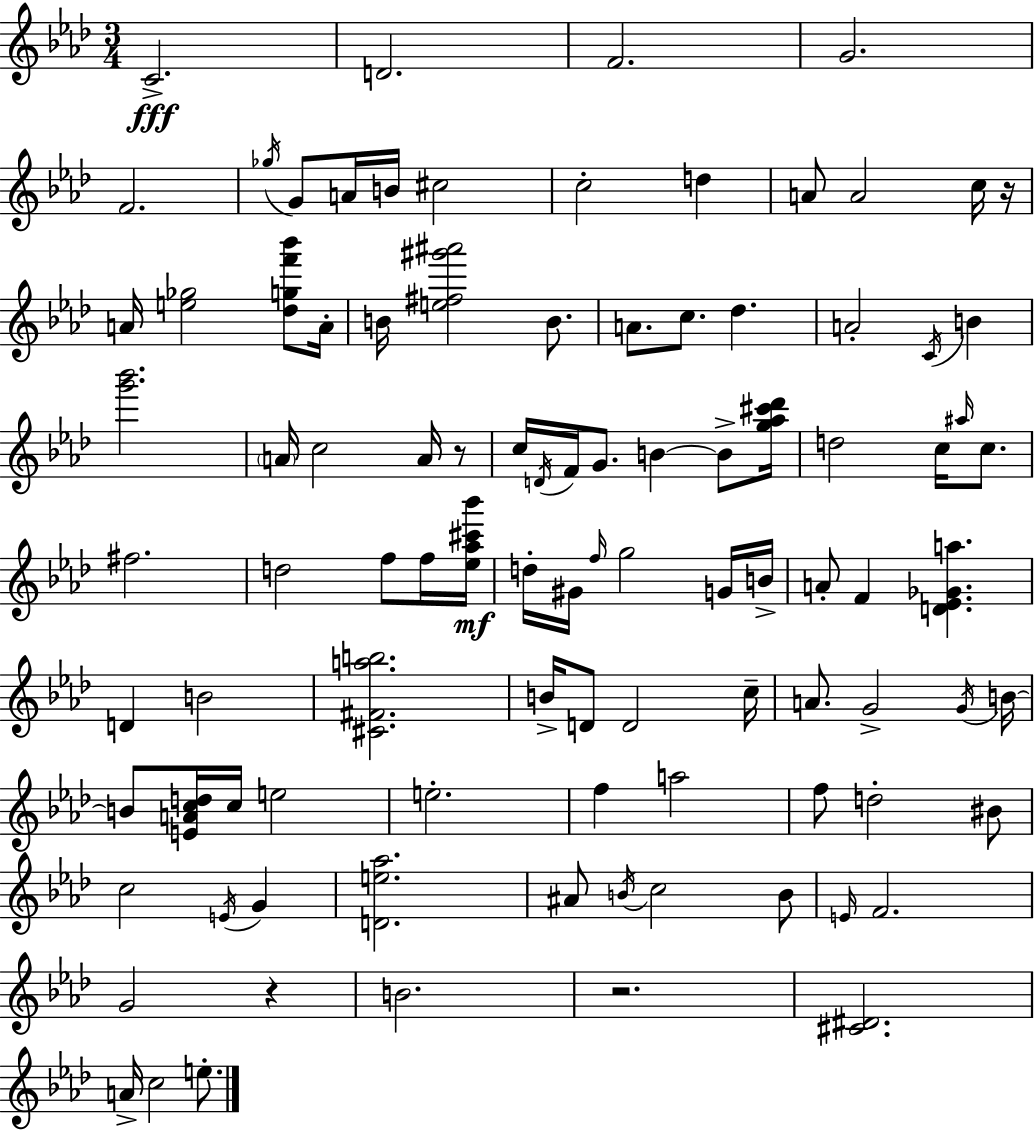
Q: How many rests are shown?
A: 4